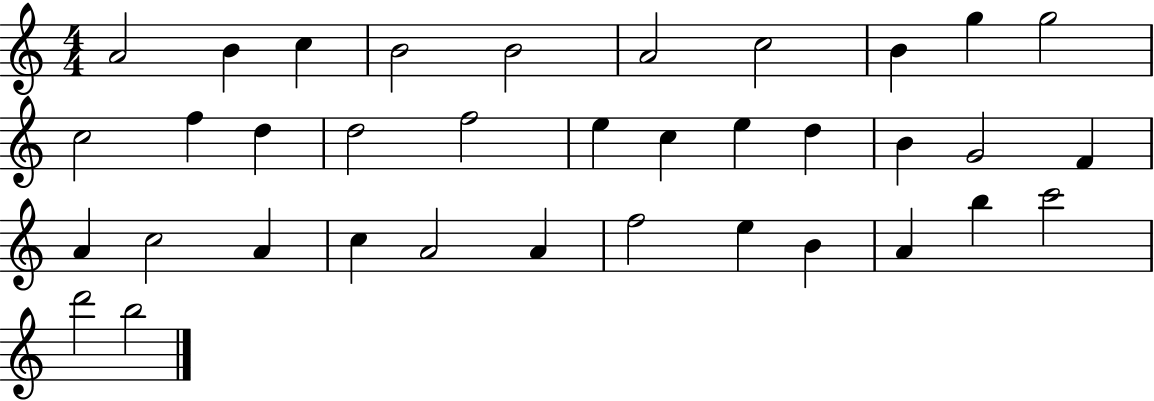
A4/h B4/q C5/q B4/h B4/h A4/h C5/h B4/q G5/q G5/h C5/h F5/q D5/q D5/h F5/h E5/q C5/q E5/q D5/q B4/q G4/h F4/q A4/q C5/h A4/q C5/q A4/h A4/q F5/h E5/q B4/q A4/q B5/q C6/h D6/h B5/h